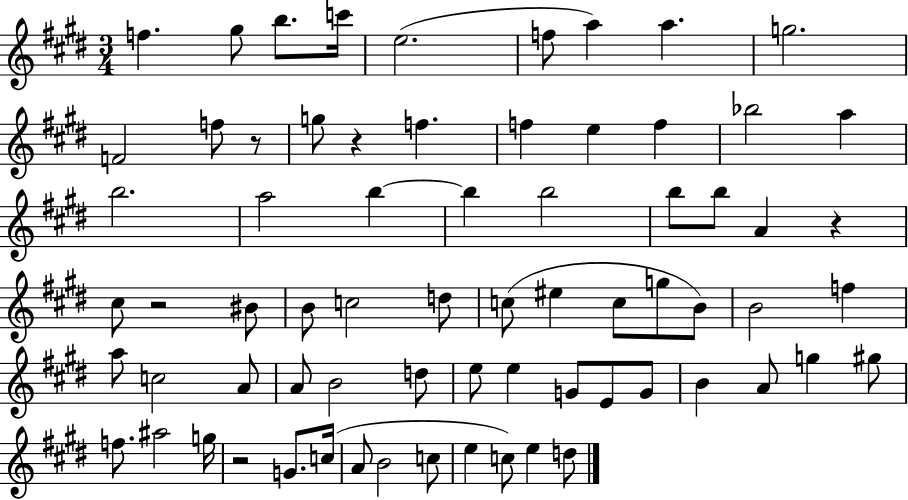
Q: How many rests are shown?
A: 5